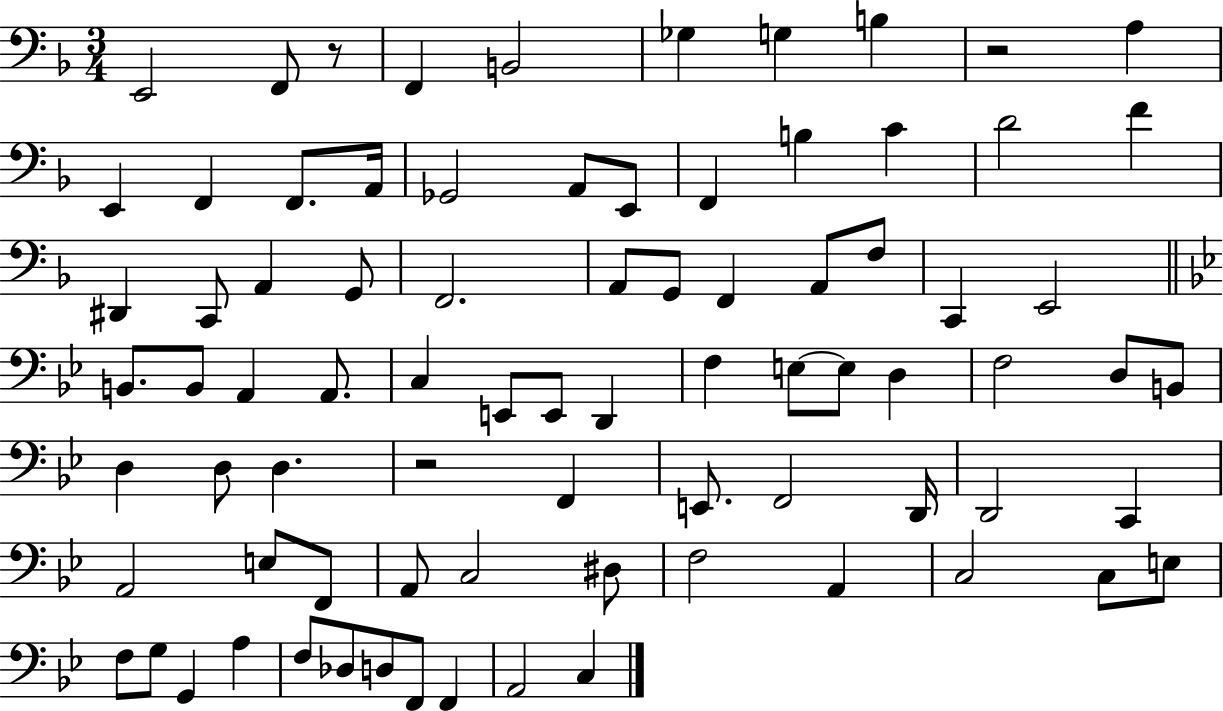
{
  \clef bass
  \numericTimeSignature
  \time 3/4
  \key f \major
  e,2 f,8 r8 | f,4 b,2 | ges4 g4 b4 | r2 a4 | \break e,4 f,4 f,8. a,16 | ges,2 a,8 e,8 | f,4 b4 c'4 | d'2 f'4 | \break dis,4 c,8 a,4 g,8 | f,2. | a,8 g,8 f,4 a,8 f8 | c,4 e,2 | \break \bar "||" \break \key g \minor b,8. b,8 a,4 a,8. | c4 e,8 e,8 d,4 | f4 e8~ e8 d4 | f2 d8 b,8 | \break d4 d8 d4. | r2 f,4 | e,8. f,2 d,16 | d,2 c,4 | \break a,2 e8 f,8 | a,8 c2 dis8 | f2 a,4 | c2 c8 e8 | \break f8 g8 g,4 a4 | f8 des8 d8 f,8 f,4 | a,2 c4 | \bar "|."
}